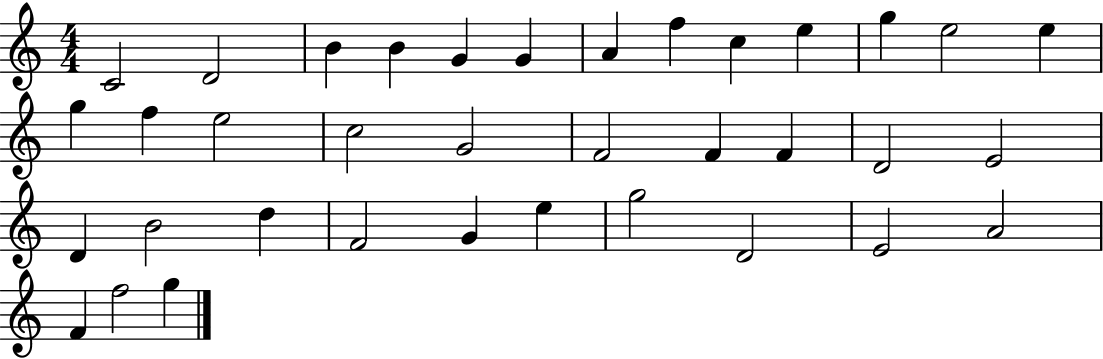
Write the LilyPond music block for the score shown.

{
  \clef treble
  \numericTimeSignature
  \time 4/4
  \key c \major
  c'2 d'2 | b'4 b'4 g'4 g'4 | a'4 f''4 c''4 e''4 | g''4 e''2 e''4 | \break g''4 f''4 e''2 | c''2 g'2 | f'2 f'4 f'4 | d'2 e'2 | \break d'4 b'2 d''4 | f'2 g'4 e''4 | g''2 d'2 | e'2 a'2 | \break f'4 f''2 g''4 | \bar "|."
}